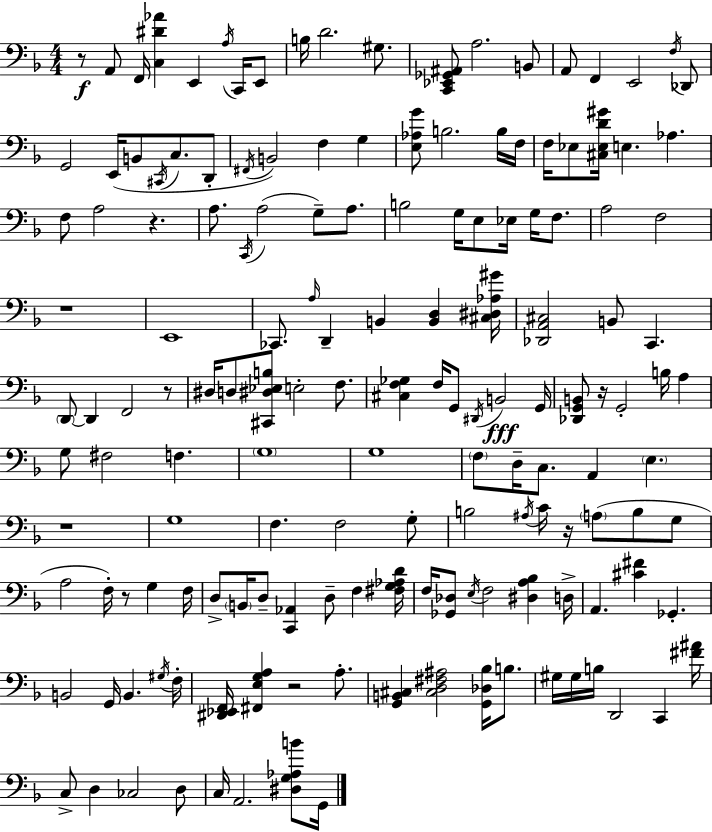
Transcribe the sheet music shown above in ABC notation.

X:1
T:
M:4/4
L:1/8
K:F clef=bass
!f!z A,, F,,/2 [C,^D_A]2 E,,2 {/=A,/2} C,,/2 E,, | =B,/2 D6 ^G,3/2 | [C,,_E,,_G,,^A,,] =A,6 =B,, | A,, F,,2 E,,4 {/F,/2} _D,, |
G,,4 (E,,/2 =B,, {/^C,,/2} =C,3/2 .D,, | {/^F,,/2} =B,,4) =F,2 G,2 | [E,_A,G] =B,6 =B,/2 F,/2 | F,/2 _E, [^C,_E,D^G]/2 =E,3 _A,3 |
F, A,4 z3 | A,3/2 {/C,,/2} (A,4 !tenuto!G,) A,3/2 | =B,4 G,/2 E, _E,/2 G,/2 F,3/2 | A,4 F,4 |
z8 | E,,8 | _C,,3/2 {A,/2} !tenuto!D,,2 =B,,2 [=B,,D,]2 [^C,^D,_A,^G]/2 | [_D,,A,,^C,]4 =B,, =C,,3 |
D,,- D,,2 F,,4 z | ^D,/2 =D, [^C,,^D,_E,=B,] .=E,4 F,3/2 | [^C,F,_G,]2 F,/2 =G,, {/^D,,/2} !fff!=B,,4 =G,,/2 | [_D,,G,,=B,,] z/2 .G,,4 =B,/2 A,2 |
G, ^F,4 =F,3 | G,8 | G,8 | F, !tenuto!D,/2 C,3/2 A,,2 E,3 |
z8 | G,8 | F,3 F,4 .G, | =B,4 {/^A,/2} C/2 z/2 (=A, =B, G, |
A,4 .F,/2) z G,2 F,/2 | !accent!D, =B,,/2 !tenuto!D, [C,,_A,,]2 !tenuto!D, F,2 [^F,G,_A,D]/2 | F,/2 [_G,,_D,] {/E,/2} F,4 [^D,A,B,]2 !accent!=D,/2 | A,,3 [^C^F]2 ._G,,3 |
=B,,4 G,,/2 =B,,3 {/^G,/2} .F,/2 | [^D,,_E,,F,,]/2 [^F,,=E,G,A,]2 z4 .A,3/2 | [G,,=B,,^C,]2 [^C,D,^F,^A,]4 [G,,_D,_B,]/2 =B,3/2 | ^G,/2 ^G,/2 =B,/2 D,,4 C,,2 [^F^A]/2 |
!accent!C, D,2 _C,4 D, | C,/2 A,,6 [^D,G,_A,=B] G,,/2 |]